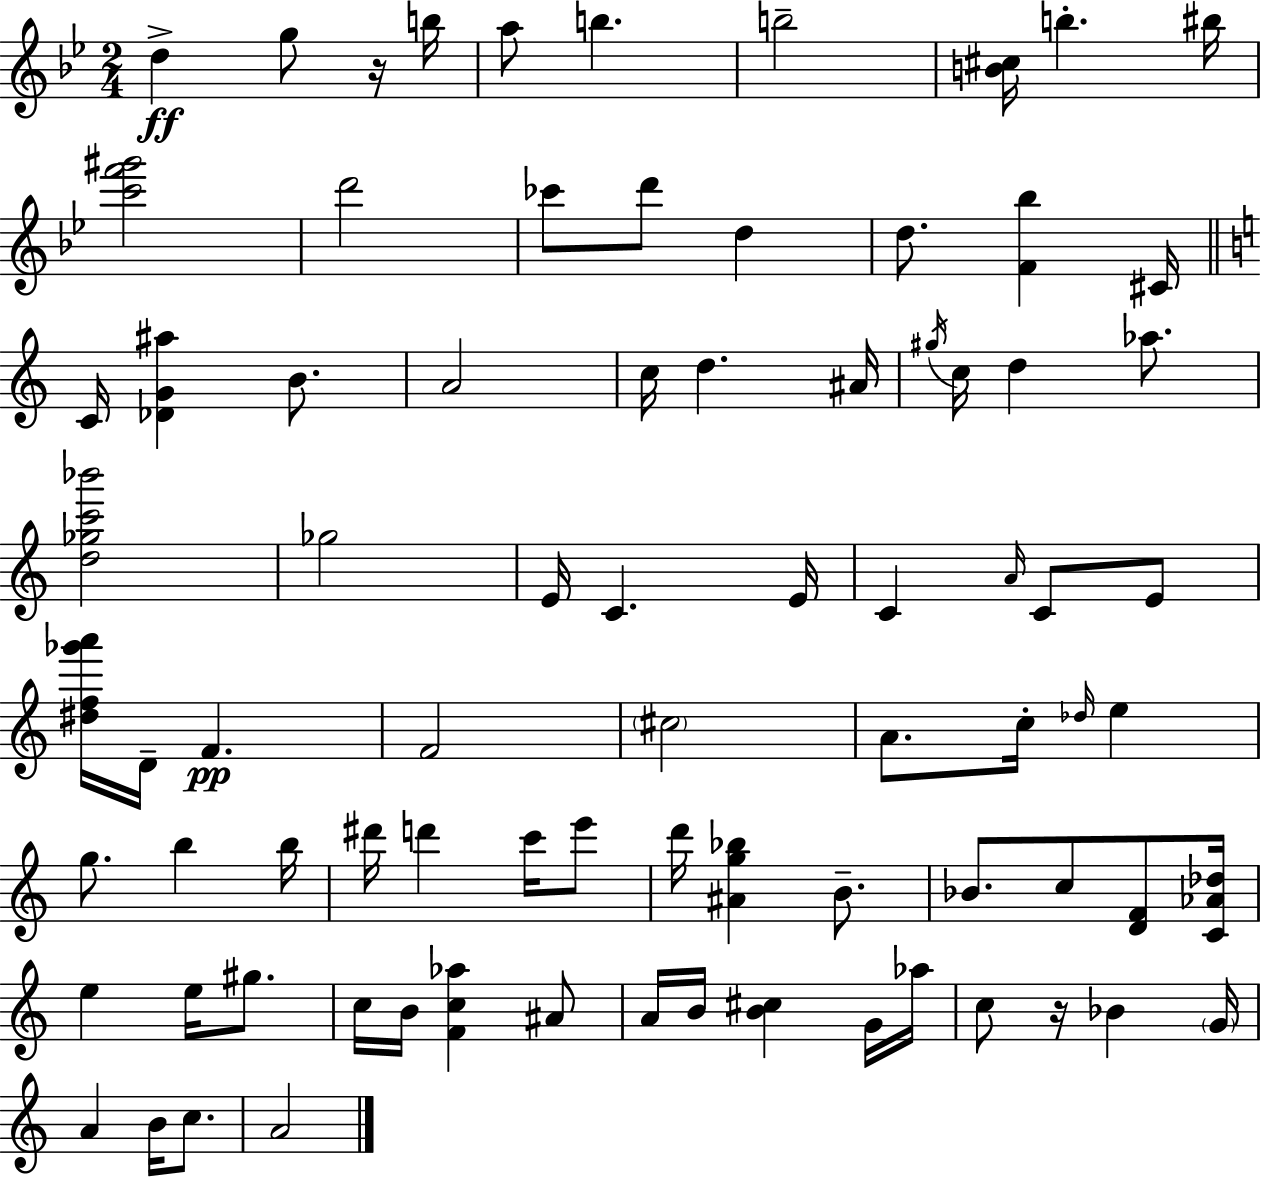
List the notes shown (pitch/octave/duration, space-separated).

D5/q G5/e R/s B5/s A5/e B5/q. B5/h [B4,C#5]/s B5/q. B#5/s [C6,F6,G#6]/h D6/h Cb6/e D6/e D5/q D5/e. [F4,Bb5]/q C#4/s C4/s [Db4,G4,A#5]/q B4/e. A4/h C5/s D5/q. A#4/s {G#5/s} C5/s D5/q Ab5/e. [D5,Gb5,C6,Bb6]/h Gb5/h E4/s C4/q. E4/s C4/q {A4/s} C4/e E4/e [D#5,F5,Gb6,A6]/s D4/s F4/q. F4/h C#5/h A4/e. C5/s {Db5/s} E5/q G5/e. B5/q B5/s D#6/s D6/q C6/s E6/e D6/s [A#4,G5,Bb5]/q B4/e. Bb4/e. C5/e [D4,F4]/e [C4,Ab4,Db5]/s E5/q E5/s G#5/e. C5/s B4/s [F4,C5,Ab5]/q A#4/e A4/s B4/s [B4,C#5]/q G4/s Ab5/s C5/e R/s Bb4/q G4/s A4/q B4/s C5/e. A4/h